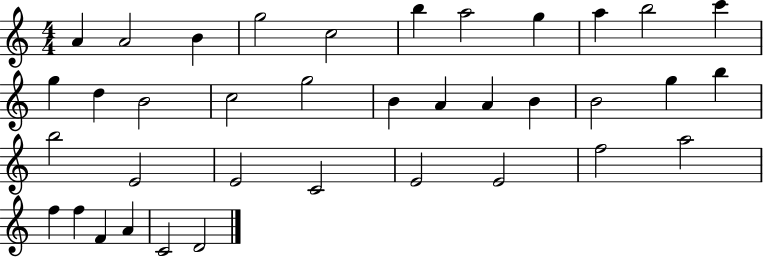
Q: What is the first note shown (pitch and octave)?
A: A4